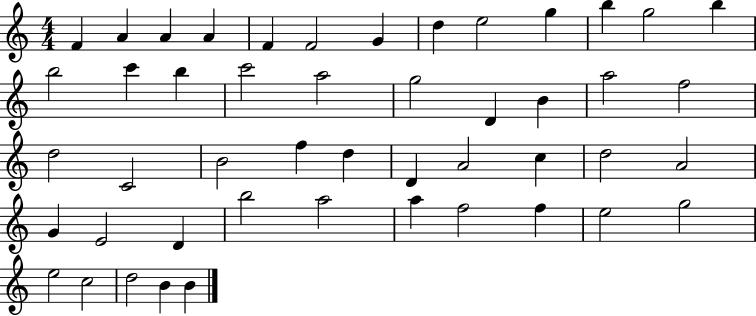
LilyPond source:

{
  \clef treble
  \numericTimeSignature
  \time 4/4
  \key c \major
  f'4 a'4 a'4 a'4 | f'4 f'2 g'4 | d''4 e''2 g''4 | b''4 g''2 b''4 | \break b''2 c'''4 b''4 | c'''2 a''2 | g''2 d'4 b'4 | a''2 f''2 | \break d''2 c'2 | b'2 f''4 d''4 | d'4 a'2 c''4 | d''2 a'2 | \break g'4 e'2 d'4 | b''2 a''2 | a''4 f''2 f''4 | e''2 g''2 | \break e''2 c''2 | d''2 b'4 b'4 | \bar "|."
}